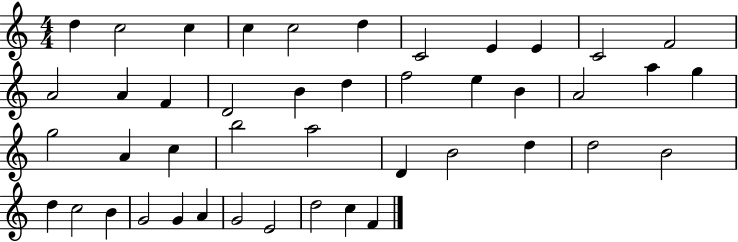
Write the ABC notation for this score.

X:1
T:
M:4/4
L:1/8
K:C
d2 c4 c2 | c2 c4 d2 | C4 E2 E2 | C4 F4 |
A4 A2 F2 | D4 B2 d2 | f4 e2 B2 | A4 a2 g2 |
g4 A2 c2 | b4 a4 | D2 B4 d2 | d4 B4 |
d2 c4 B2 | G4 G2 A2 | G4 E4 | d4 c2 F2 |]